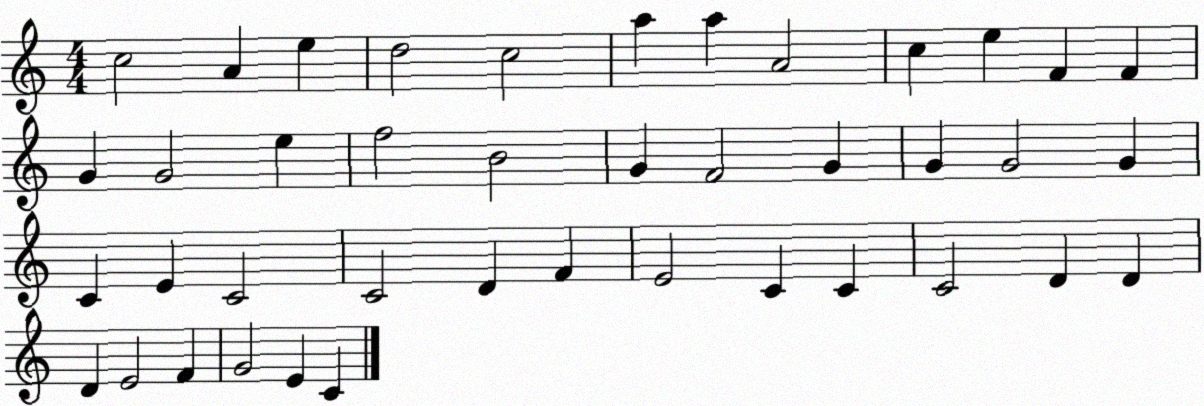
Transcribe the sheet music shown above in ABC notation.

X:1
T:
M:4/4
L:1/8
K:C
c4 A2 e2 | d4 c4 | a2 a2 A4 | c2 e2 F2 F2 |
G2 G4 e2 | f4 B4 | G2 F4 G2 | G2 G4 G2 |
C2 E2 C4 | C4 D2 F2 | E4 C2 C2 | C4 D2 D2 |
D2 E4 F2 | G4 E2 C2 |]